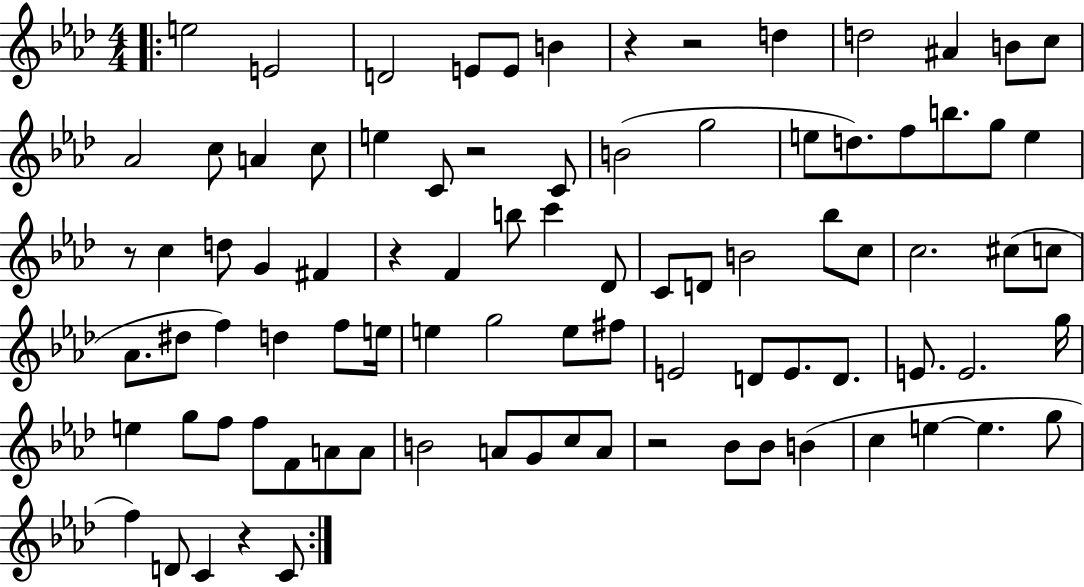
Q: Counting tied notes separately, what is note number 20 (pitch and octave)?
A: G5